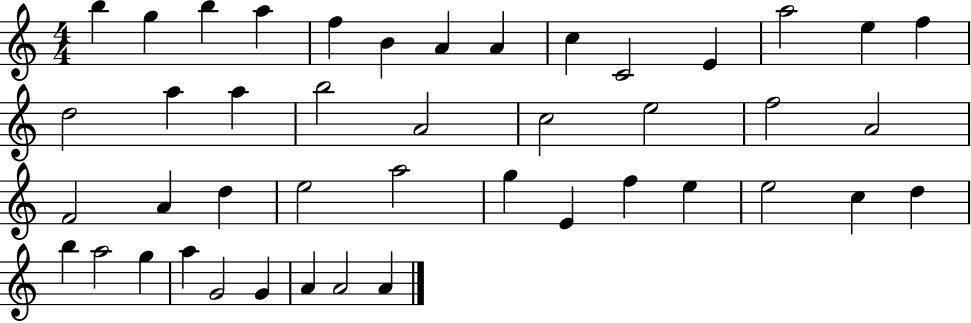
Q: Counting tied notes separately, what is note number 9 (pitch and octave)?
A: C5